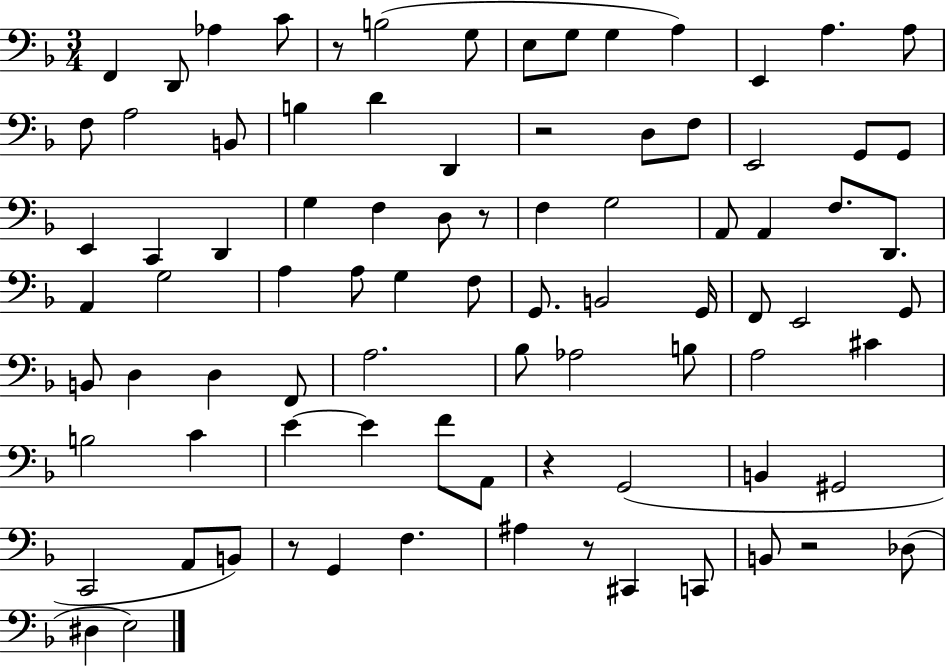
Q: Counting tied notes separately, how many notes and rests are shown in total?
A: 86